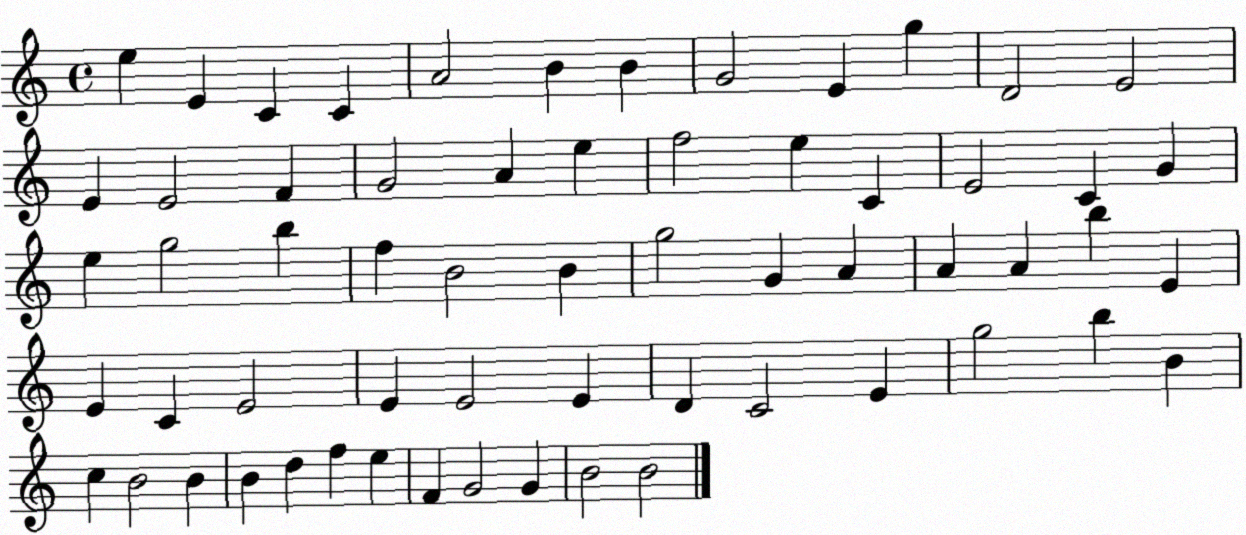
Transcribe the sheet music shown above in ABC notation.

X:1
T:
M:C
L:1/8
K:C
e2 E2 C2 C2 | A4 B2 B2 | G4 E2 g2 | D4 E4 |
E2 E4 F2 | G4 A2 e2 | f4 e2 C2 | E4 C2 G2 |
e2 g4 b2 | f2 B4 B2 | g4 G2 A2 | A2 A2 b2 E2 |
E2 C2 E4 | E2 E4 E2 | D2 C4 E2 | g4 b2 B2 |
c2 B4 B2 | B2 d2 f2 e2 | F2 G4 G2 | B4 B4 |]